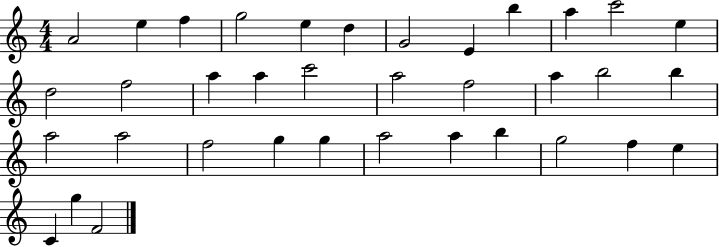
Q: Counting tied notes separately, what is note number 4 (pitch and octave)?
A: G5